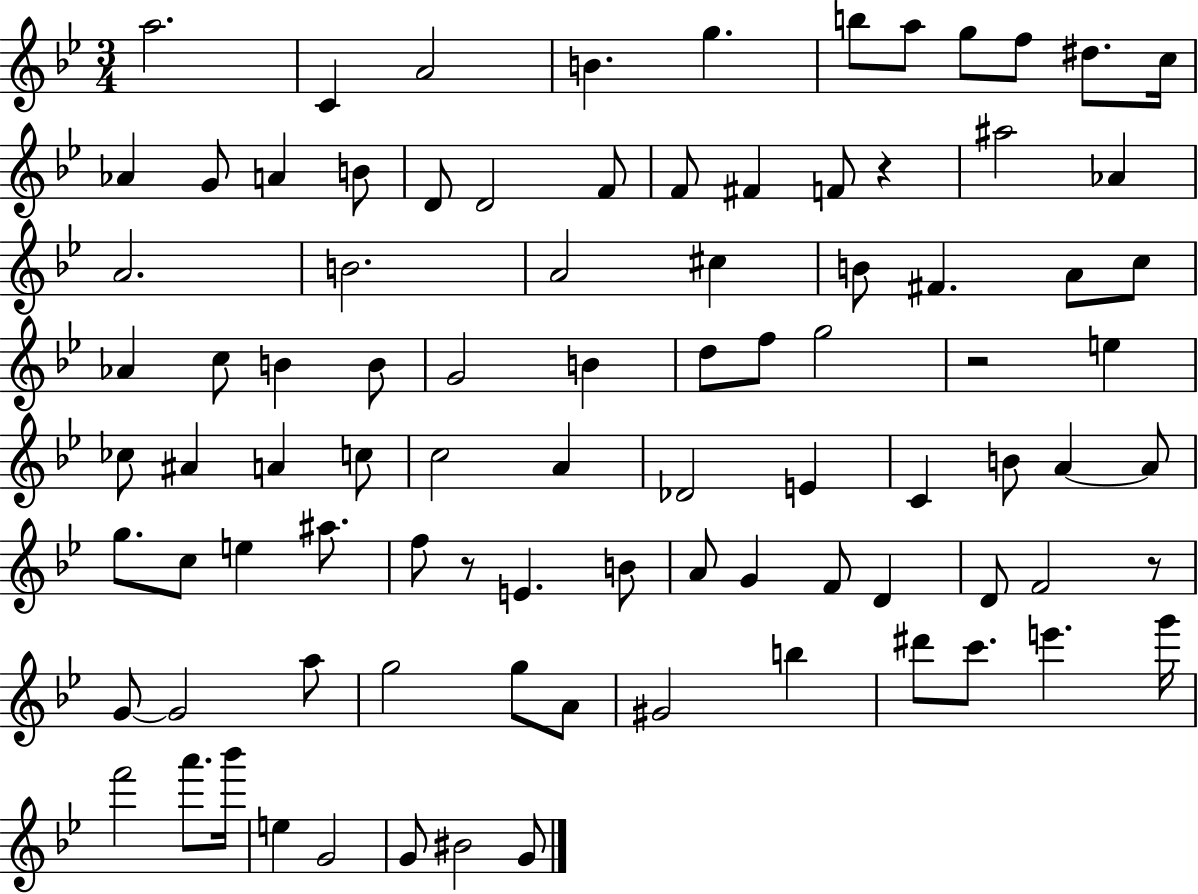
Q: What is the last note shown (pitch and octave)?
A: G4